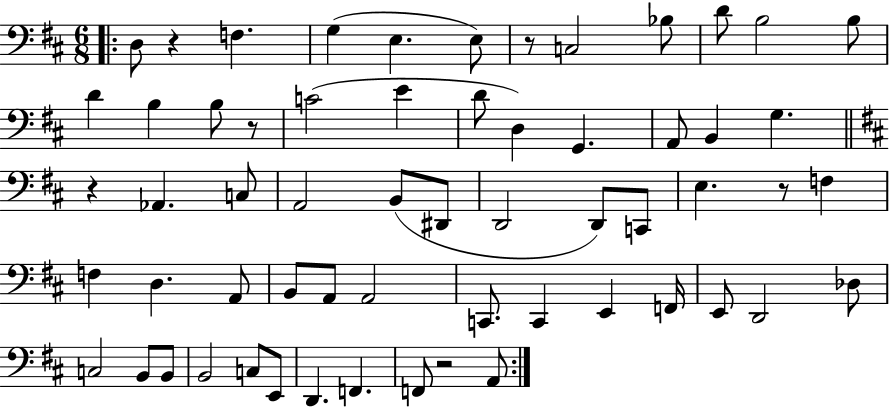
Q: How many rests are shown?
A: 6